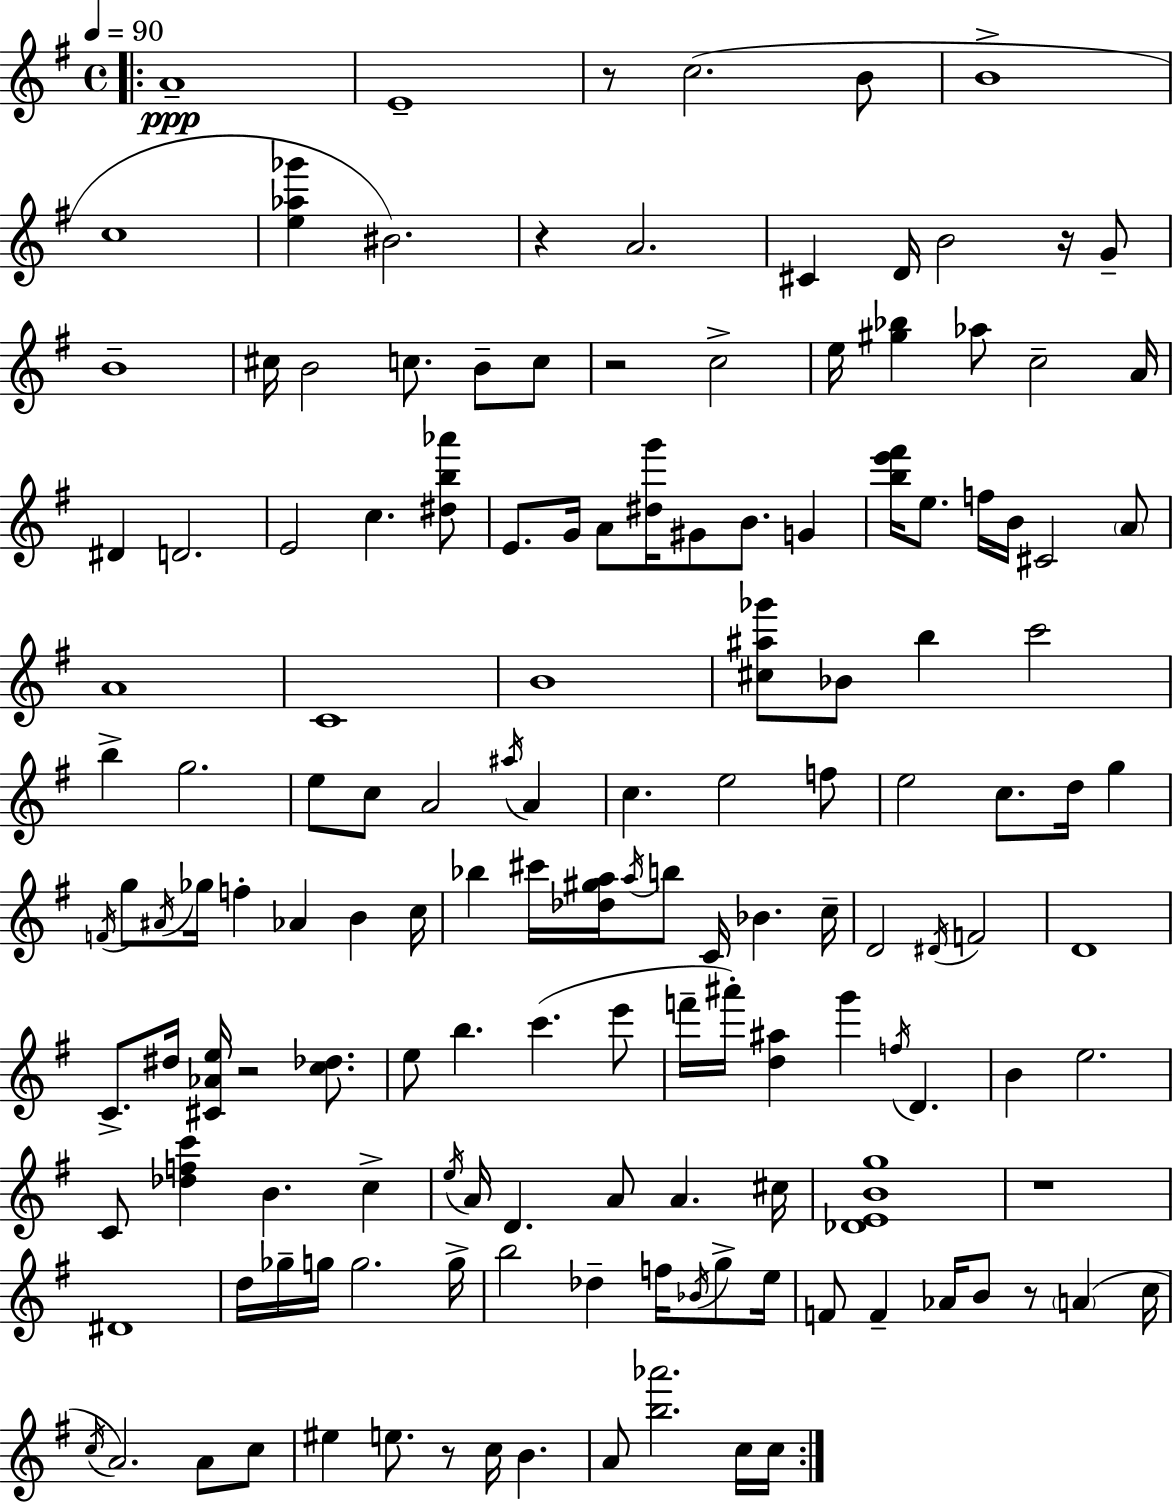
A4/w E4/w R/e C5/h. B4/e B4/w C5/w [E5,Ab5,Gb6]/q B#4/h. R/q A4/h. C#4/q D4/s B4/h R/s G4/e B4/w C#5/s B4/h C5/e. B4/e C5/e R/h C5/h E5/s [G#5,Bb5]/q Ab5/e C5/h A4/s D#4/q D4/h. E4/h C5/q. [D#5,B5,Ab6]/e E4/e. G4/s A4/e [D#5,G6]/s G#4/e B4/e. G4/q [B5,E6,F#6]/s E5/e. F5/s B4/s C#4/h A4/e A4/w C4/w B4/w [C#5,A#5,Gb6]/e Bb4/e B5/q C6/h B5/q G5/h. E5/e C5/e A4/h {A#5/s} A4/q C5/q. E5/h F5/e E5/h C5/e. D5/s G5/q {F4/s} G5/e {A#4/s} Gb5/s F5/q Ab4/q B4/q C5/s Bb5/q C#6/s [Db5,G#5,A5]/s {A5/s} B5/e C4/s Bb4/q. C5/s D4/h {D#4/s} F4/h D4/w C4/e. D#5/s [C#4,Ab4,E5]/s R/h [C5,Db5]/e. E5/e B5/q. C6/q. E6/e F6/s A#6/s [D5,A#5]/q G6/q {F5/s} D4/q. B4/q E5/h. C4/e [Db5,F5,C6]/q B4/q. C5/q {E5/s} A4/s D4/q. A4/e A4/q. C#5/s [Db4,E4,B4,G5]/w R/w D#4/w D5/s Gb5/s G5/s G5/h. G5/s B5/h Db5/q F5/s {Bb4/s} G5/e E5/s F4/e F4/q Ab4/s B4/e R/e A4/q C5/s {C5/s} A4/h. A4/e C5/e E#5/q E5/e. R/e C5/s B4/q. A4/e [B5,Ab6]/h. C5/s C5/s